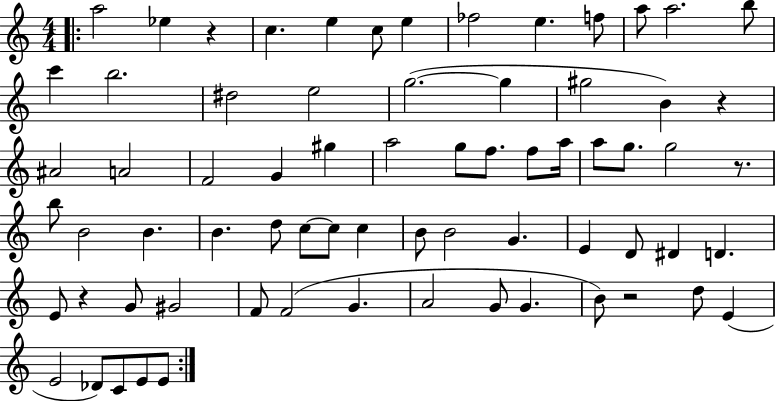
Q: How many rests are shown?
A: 5